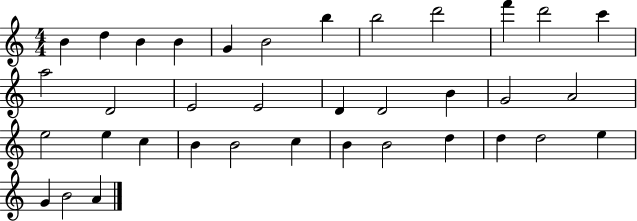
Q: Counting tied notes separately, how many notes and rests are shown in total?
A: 36